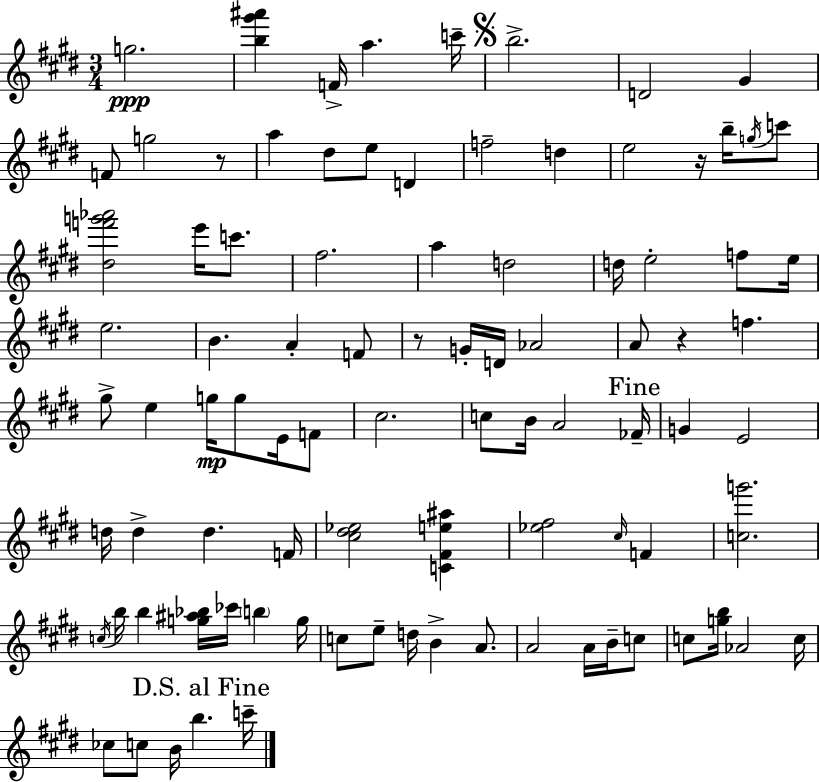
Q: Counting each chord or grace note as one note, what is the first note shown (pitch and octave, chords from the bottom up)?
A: G5